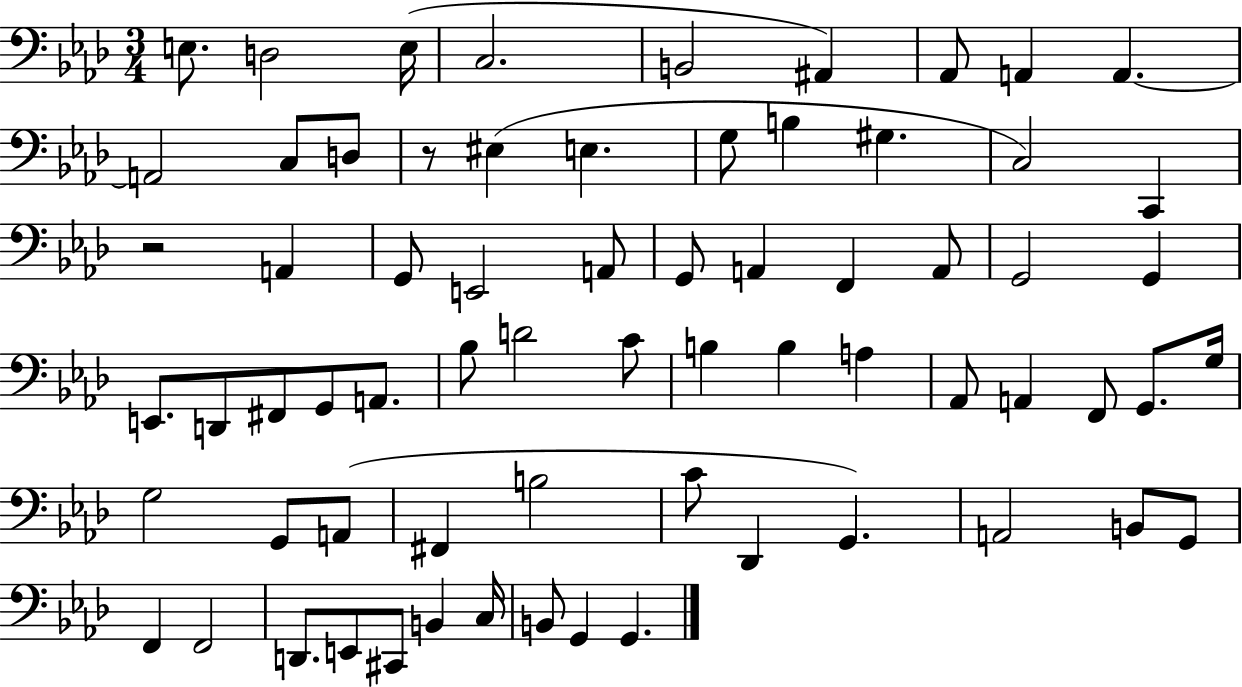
E3/e. D3/h E3/s C3/h. B2/h A#2/q Ab2/e A2/q A2/q. A2/h C3/e D3/e R/e E#3/q E3/q. G3/e B3/q G#3/q. C3/h C2/q R/h A2/q G2/e E2/h A2/e G2/e A2/q F2/q A2/e G2/h G2/q E2/e. D2/e F#2/e G2/e A2/e. Bb3/e D4/h C4/e B3/q B3/q A3/q Ab2/e A2/q F2/e G2/e. G3/s G3/h G2/e A2/e F#2/q B3/h C4/e Db2/q G2/q. A2/h B2/e G2/e F2/q F2/h D2/e. E2/e C#2/e B2/q C3/s B2/e G2/q G2/q.